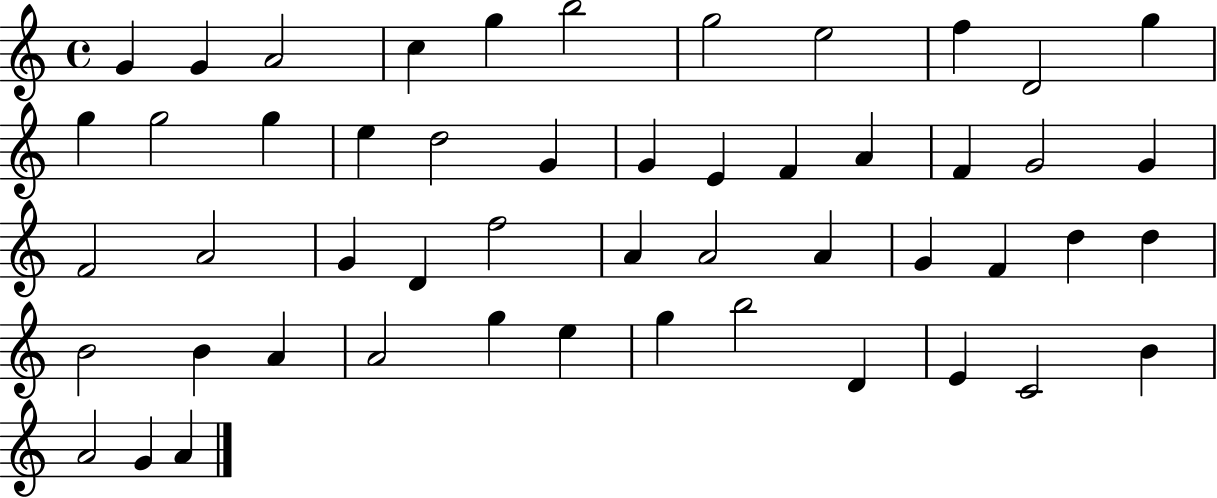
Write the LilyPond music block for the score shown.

{
  \clef treble
  \time 4/4
  \defaultTimeSignature
  \key c \major
  g'4 g'4 a'2 | c''4 g''4 b''2 | g''2 e''2 | f''4 d'2 g''4 | \break g''4 g''2 g''4 | e''4 d''2 g'4 | g'4 e'4 f'4 a'4 | f'4 g'2 g'4 | \break f'2 a'2 | g'4 d'4 f''2 | a'4 a'2 a'4 | g'4 f'4 d''4 d''4 | \break b'2 b'4 a'4 | a'2 g''4 e''4 | g''4 b''2 d'4 | e'4 c'2 b'4 | \break a'2 g'4 a'4 | \bar "|."
}